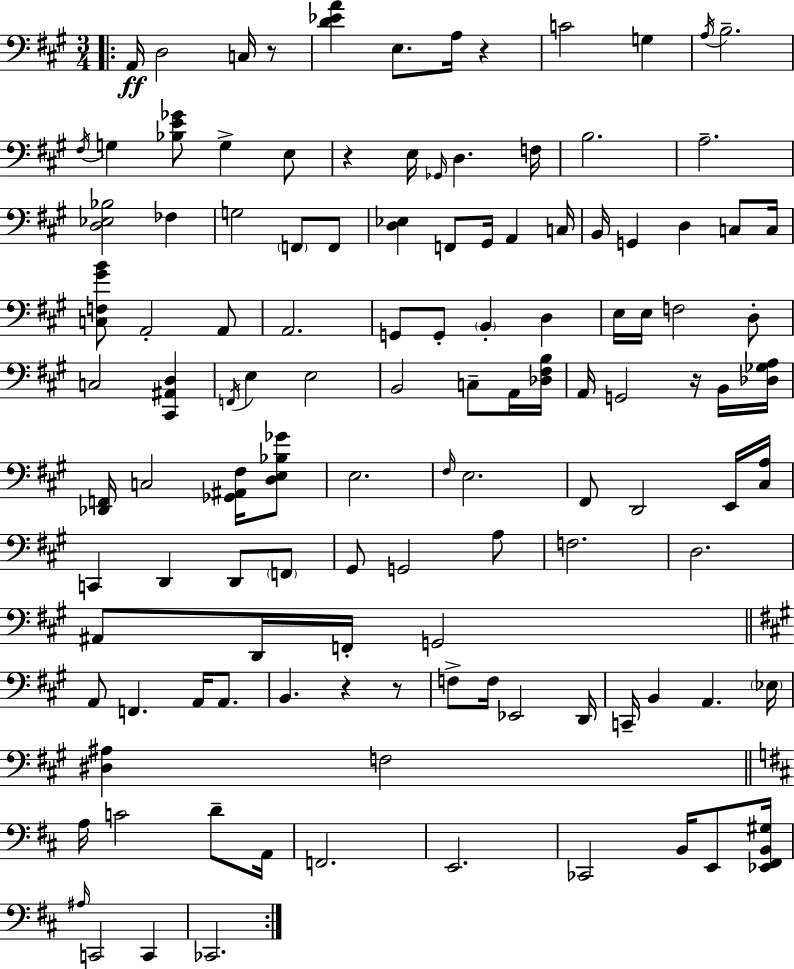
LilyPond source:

{
  \clef bass
  \numericTimeSignature
  \time 3/4
  \key a \major
  \repeat volta 2 { \bar ".|:" a,16\ff d2 c16 r8 | <d' ees' a'>4 e8. a16 r4 | c'2 g4 | \acciaccatura { a16 } b2.-- | \break \acciaccatura { fis16 } g4 <bes e' ges'>8 g4-> e8 | r4 e16 \grace { ges,16 } d4. f16 | b2. | a2.-- | \break <d ees bes>2 fes4 | g2 \parenthesize f,8 f,8 | <d ees>4 f,8 gis,16 a,4 c16 | b,16 g,4 d4 c8 c16 | \break <c f gis' b'>8 a,2-. a,8 | a,2. | g,8 g,8-. \parenthesize b,4-. d4 | e16 e16 f2 d8-. | \break c2 <cis, ais, d>4 | \acciaccatura { f,16 } e4 e2 | b,2 c8-- a,16 <des fis b>16 | a,16 g,2 r16 b,16 <des ges a>16 | \break <des, f,>16 c2 <ges, ais, fis>16 <d e bes ges'>8 | e2. | \grace { fis16 } e2. | fis,8 d,2 e,16 <cis a>16 | \break c,4 d,4 d,8 \parenthesize f,8 | gis,8 g,2 a8 | f2. | d2. | \break ais,8 d,16 f,16-. g,2 | \bar "||" \break \key a \major a,8 f,4. a,16 a,8. | b,4. r4 r8 | f8-> f16 ees,2 d,16 | c,16-- b,4 a,4. \parenthesize ees16 | \break <dis ais>4 f2 | \bar "||" \break \key b \minor a16 c'2 d'8-- a,16 | f,2. | e,2. | ces,2 b,16 e,8 <ees, fis, b, gis>16 | \break \grace { ais16 } c,2 c,4 | ces,2. | }
}